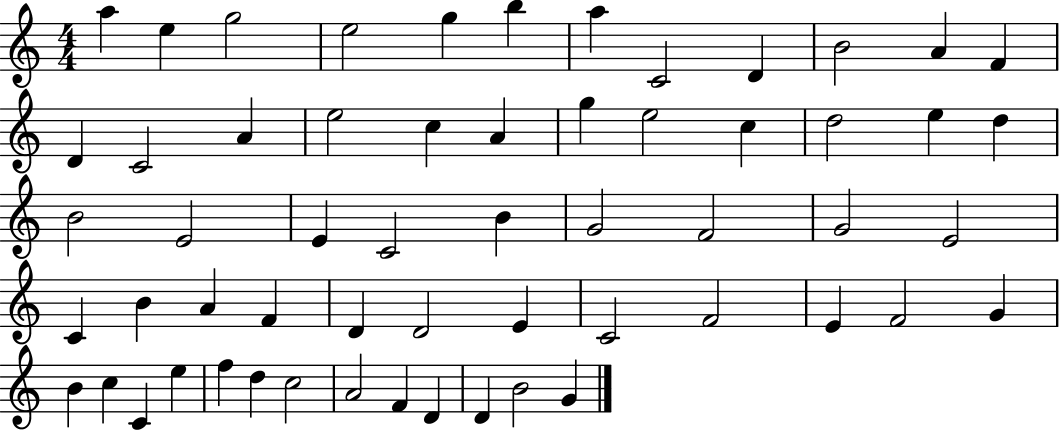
X:1
T:
M:4/4
L:1/8
K:C
a2 e2 g4 | e4 g2 b2 | a2 C4 D2 | B4 A2 F2 |
D2 C4 A2 | e4 c2 A2 | g2 e4 c2 | d4 e2 d2 |
B4 E4 | E2 C4 B2 | G4 F4 | G4 E4 |
C2 B2 A2 F2 | D2 D4 E2 | C4 F4 | E2 F4 G2 |
B2 c2 C2 e2 | f2 d2 c4 | A4 F2 D2 | D2 B4 G2 |]